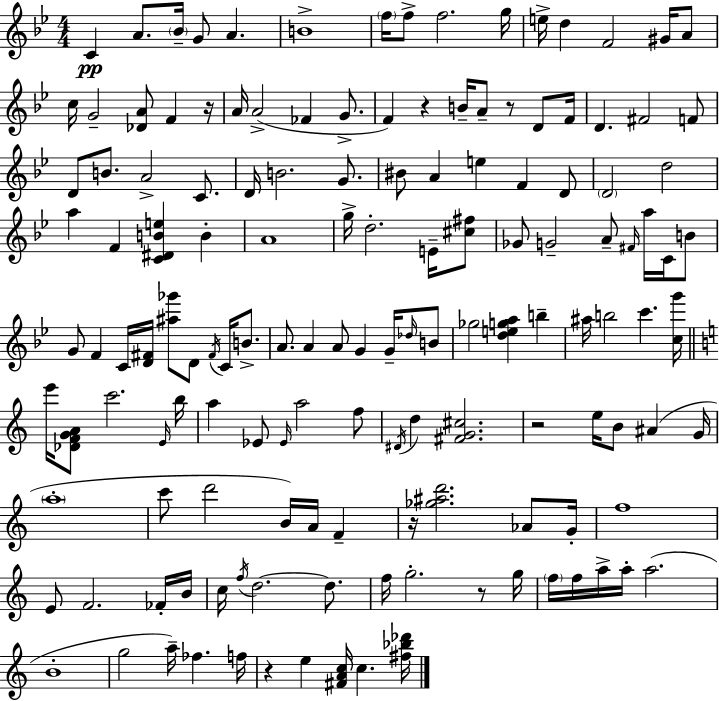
X:1
T:
M:4/4
L:1/8
K:Bb
!pp!C2 A3/2 !tenuto!B/2 G A3 | !accent!=B8 | f/2 !accent!f f6 g/2 | !accent!=e/2 d2 F4 ^G/2 A |
c/2 !tenuto!G4 [_DA] F2 z/2 | A/2 (!accent!A4 _F2 !accent!G3/2 | F2) z2 !tenuto!=B/2 !tenuto!A z D F/2 | D3 ^F4 =F |
D =B3/2 !accent!A4 C3/2 | D/2 =B6 G3/2 | ^B A2 =e2 F2 D | D4 d4 |
a2 F2 [C^D=B=e]2 .=B2 | A8 | !accent!g/2 .d6 !tenuto!=E/2 [^c^f] | _G !tenuto!=G4 !tenuto!A {^F/2} a/2 C/2 =B |
G F2 C/2 [D^F]/2 [^a_g'] D {/^F/2} C/2 !accent!=B3/2 | A3/2 A2 A G2 !tenuto!G/2 {_d/2} =B | _g4 [d=e=ga]2 !tenuto!=b2 | ^a/2 =b4 c'3 [cg']/2 ||
K:Am
e'/2 [_DFGA] c'6 {E/2} b/2 | a2 _E {_E/2} a4 f | {/^D/2} =d2 [^FG^c]6 | z4 e/2 B (^A2 G/2 |
.a8 | c' d'4 B/2) A/2 !tenuto!F2 | z/2 [_g^ad']6 _A .=G/2 | f8 |
E F6 ._F/2 B/2 | c/2 {/f/2} d6- d3/2 | f/2 .g6 z g/2 | f/2 f/2 !accent!a/2 .a/2 (a6 |
.B8 | g4 !tenuto!a/2) _f3 =f/2 | z2 e2 [^FAc]/2 c3 [^f_b_d']/2 |]